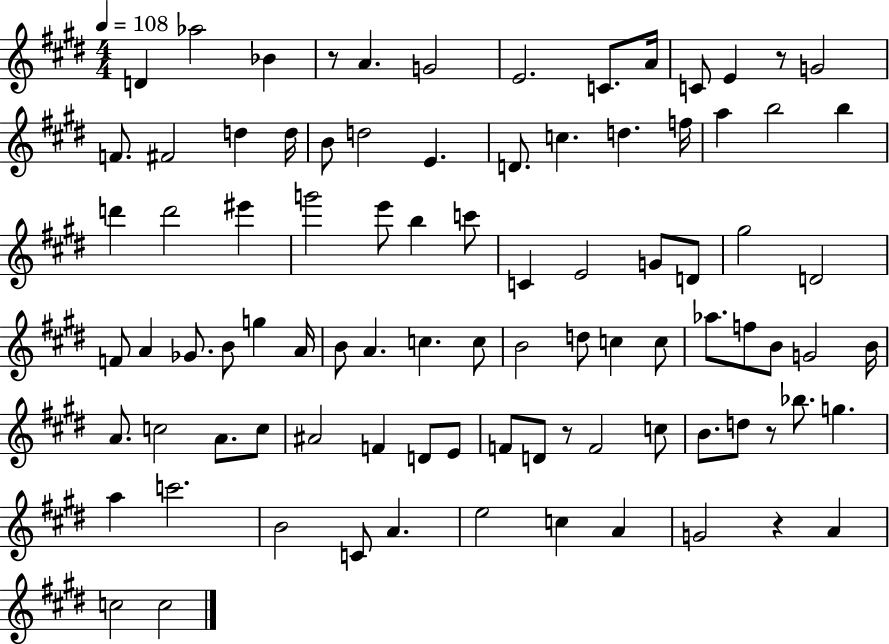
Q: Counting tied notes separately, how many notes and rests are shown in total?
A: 90